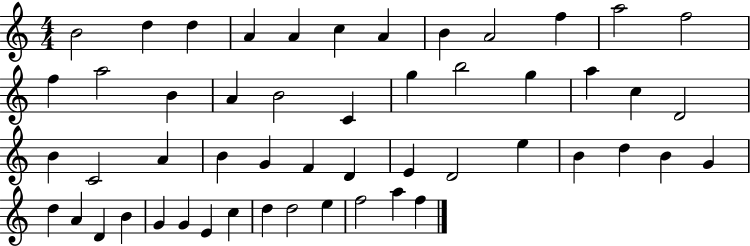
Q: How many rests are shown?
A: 0